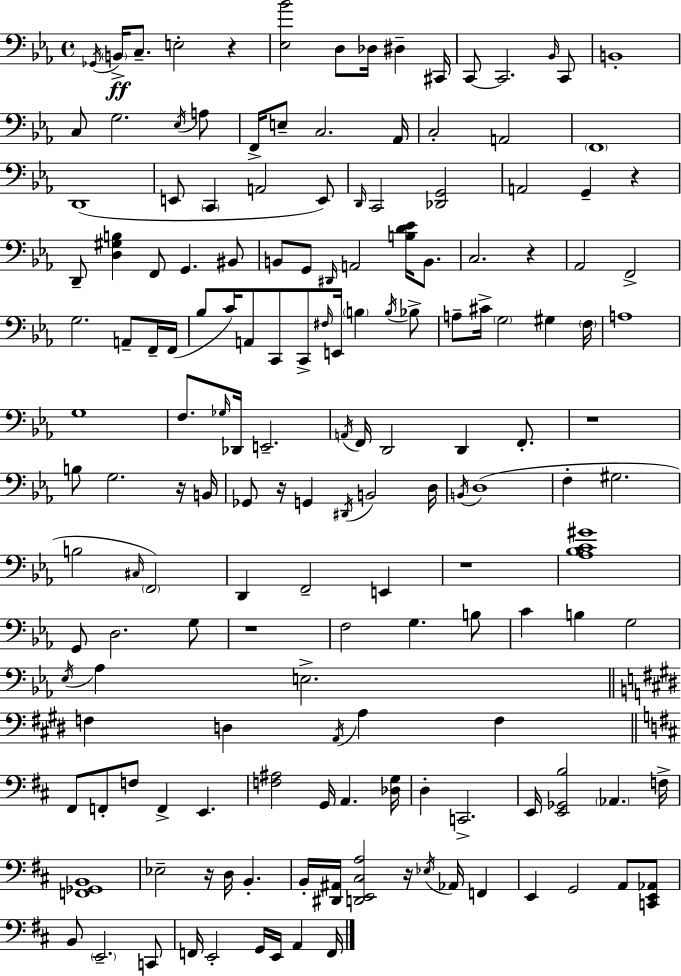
{Gb2/s} B2/s C3/e. E3/h R/q [Eb3,Bb4]/h D3/e Db3/s D#3/q C#2/s C2/e C2/h. {Bb2/s} C2/e B2/w C3/e G3/h. {Eb3/s} A3/e F2/s E3/e C3/h. Ab2/s C3/h A2/h F2/w D2/w E2/e C2/q A2/h E2/e {D2/s} C2/h [Db2,G2]/h A2/h G2/q R/q D2/e [D3,G#3,B3]/q F2/e G2/q. B#2/e B2/e G2/e {D#2/s} A2/h [B3,D4,Eb4]/s B2/e. C3/h. R/q Ab2/h F2/h G3/h. A2/e F2/s F2/s Bb3/e C4/s A2/e C2/e C2/e {F#3/s} E2/s B3/q {B3/s} Bb3/e A3/e C#4/s G3/h G#3/q F3/s A3/w G3/w F3/e. {Gb3/s} Db2/s E2/h. {A2/s} F2/s D2/h D2/q F2/e. R/w B3/e G3/h. R/s B2/s Gb2/e R/s G2/q {D#2/s} B2/h D3/s {B2/s} D3/w F3/q G#3/h. B3/h {C#3/s} F2/h D2/q F2/h E2/q R/w [Ab3,Bb3,C4,G#4]/w G2/e D3/h. G3/e R/w F3/h G3/q. B3/e C4/q B3/q G3/h {Eb3/s} Ab3/q E3/h. F3/q D3/q {A2/s} A3/q F3/q F#2/e F2/e F3/e F2/q E2/q. [F3,A#3]/h G2/s A2/q. [Db3,G3]/s D3/q C2/h. E2/s [E2,Gb2,B3]/h Ab2/q. F3/s [F2,Gb2,B2]/w Eb3/h R/s D3/s B2/q. B2/s [D#2,A#2]/s [D2,E2,C#3,A3]/h R/s {Eb3/s} Ab2/s F2/q E2/q G2/h A2/e [C2,E2,Ab2]/e B2/e E2/h. C2/e F2/s E2/h G2/s E2/s A2/q F2/s